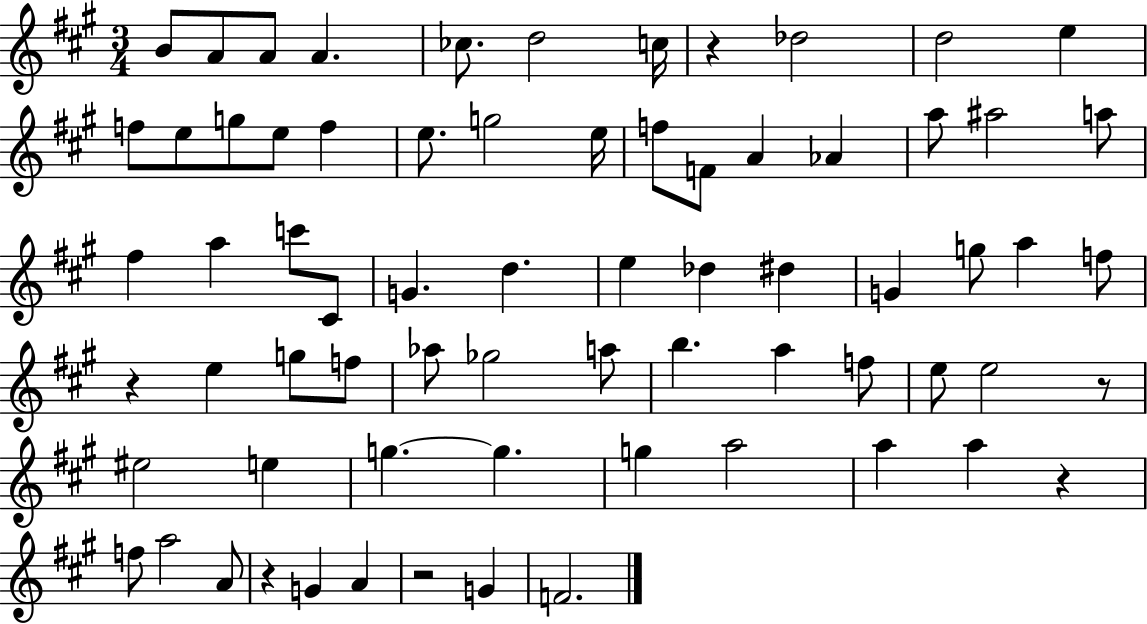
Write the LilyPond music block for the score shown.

{
  \clef treble
  \numericTimeSignature
  \time 3/4
  \key a \major
  b'8 a'8 a'8 a'4. | ces''8. d''2 c''16 | r4 des''2 | d''2 e''4 | \break f''8 e''8 g''8 e''8 f''4 | e''8. g''2 e''16 | f''8 f'8 a'4 aes'4 | a''8 ais''2 a''8 | \break fis''4 a''4 c'''8 cis'8 | g'4. d''4. | e''4 des''4 dis''4 | g'4 g''8 a''4 f''8 | \break r4 e''4 g''8 f''8 | aes''8 ges''2 a''8 | b''4. a''4 f''8 | e''8 e''2 r8 | \break eis''2 e''4 | g''4.~ g''4. | g''4 a''2 | a''4 a''4 r4 | \break f''8 a''2 a'8 | r4 g'4 a'4 | r2 g'4 | f'2. | \break \bar "|."
}